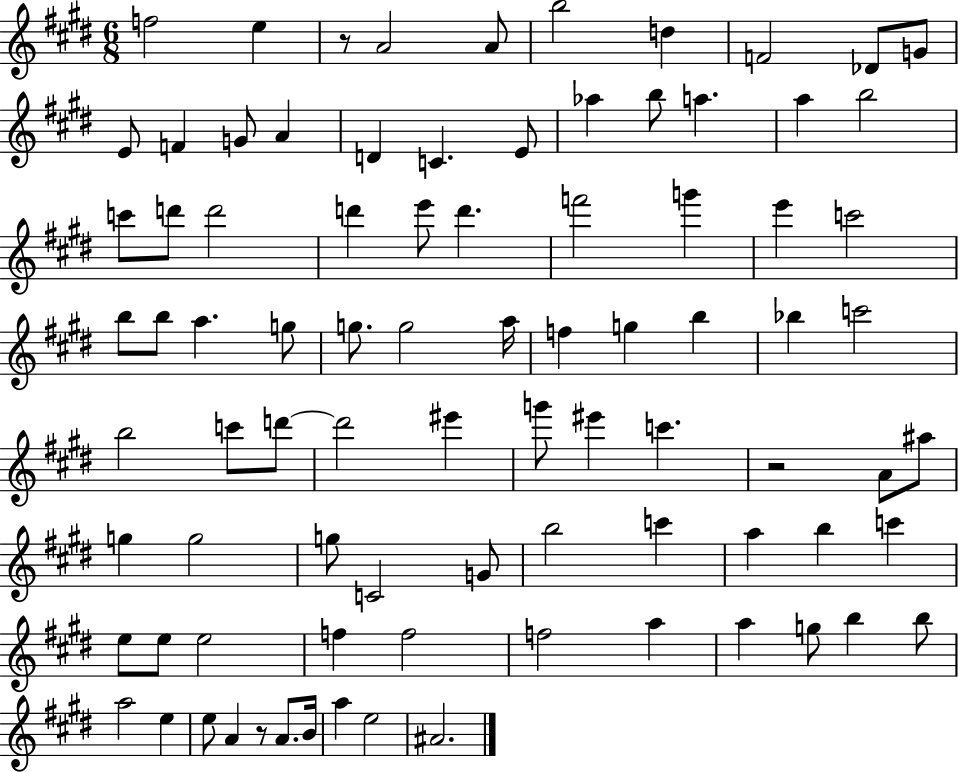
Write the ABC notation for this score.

X:1
T:
M:6/8
L:1/8
K:E
=f4 e2 | z A4 A | b4 =d2 | =F4 _D =G |
E =F2 =G A2 | =D2 =C3 E | _a2 b =a3 | a2 b4 |
=c' =d' =d'4 | =d'2 e' =d'3 | =f'4 =g'2 | e'2 =c'4 |
b b a3 =g | =g3/2 =g4 a/2 | =f2 =g2 b2 | _b2 =c'4 |
b4 =c' =d'- | =d'4 ^e'2 | =g' ^e'2 =c'3 | z4 A ^a |
=g2 =g4 | =g =C4 =G | b4 =c'2 | a2 b2 =c'2 |
e e e4 | =f2 =f4 | =f4 a2 | a2 =g b2 b |
a4 e2 | e A2 z A3/2 B/2 | a2 e4 | ^A6 |]